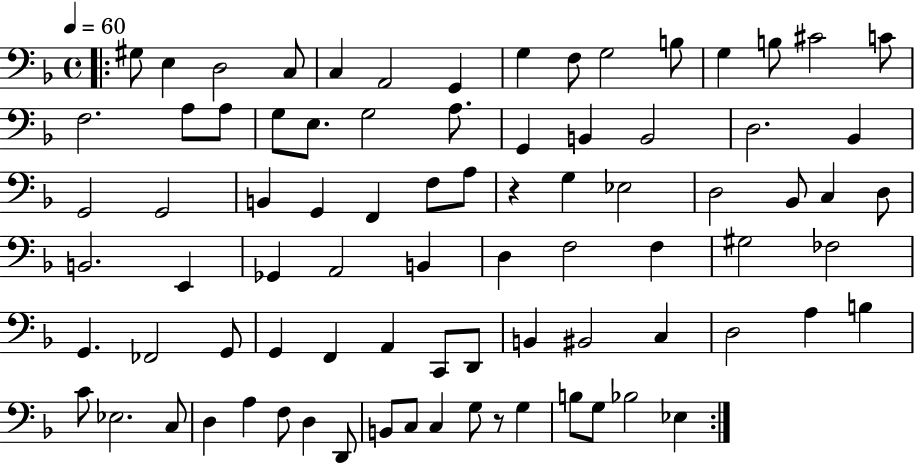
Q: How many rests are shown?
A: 2